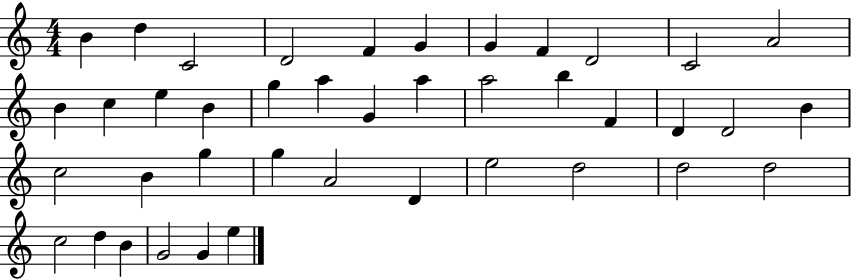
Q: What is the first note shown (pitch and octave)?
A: B4